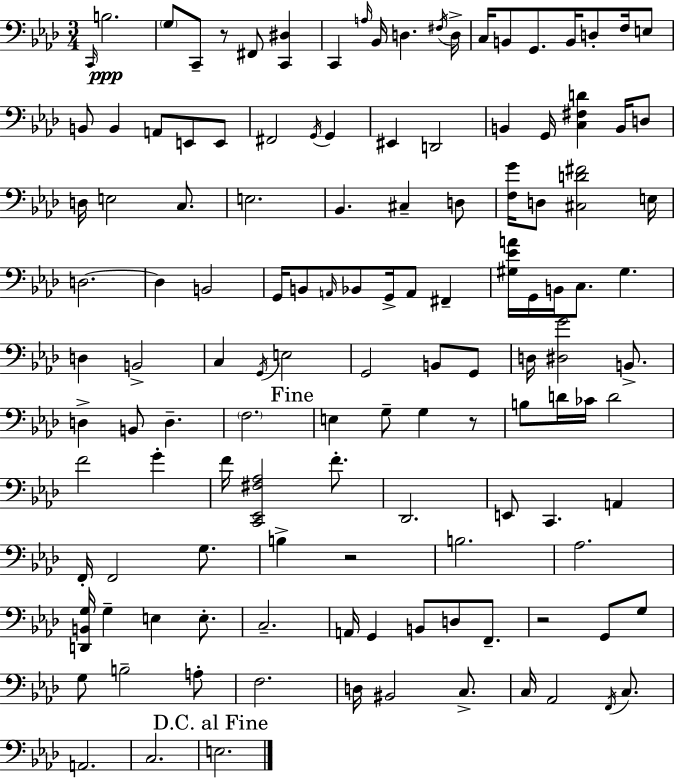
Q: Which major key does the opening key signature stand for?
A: Ab major